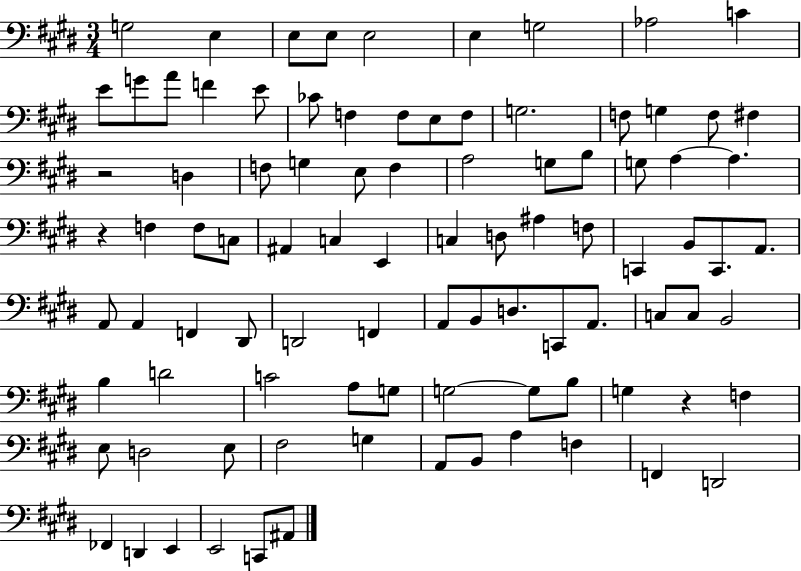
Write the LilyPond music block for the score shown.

{
  \clef bass
  \numericTimeSignature
  \time 3/4
  \key e \major
  g2 e4 | e8 e8 e2 | e4 g2 | aes2 c'4 | \break e'8 g'8 a'8 f'4 e'8 | ces'8 f4 f8 e8 f8 | g2. | f8 g4 f8 fis4 | \break r2 d4 | f8 g4 e8 f4 | a2 g8 b8 | g8 a4~ a4. | \break r4 f4 f8 c8 | ais,4 c4 e,4 | c4 d8 ais4 f8 | c,4 b,8 c,8. a,8. | \break a,8 a,4 f,4 dis,8 | d,2 f,4 | a,8 b,8 d8. c,8 a,8. | c8 c8 b,2 | \break b4 d'2 | c'2 a8 g8 | g2~ g8 b8 | g4 r4 f4 | \break e8 d2 e8 | fis2 g4 | a,8 b,8 a4 f4 | f,4 d,2 | \break fes,4 d,4 e,4 | e,2 c,8 ais,8 | \bar "|."
}